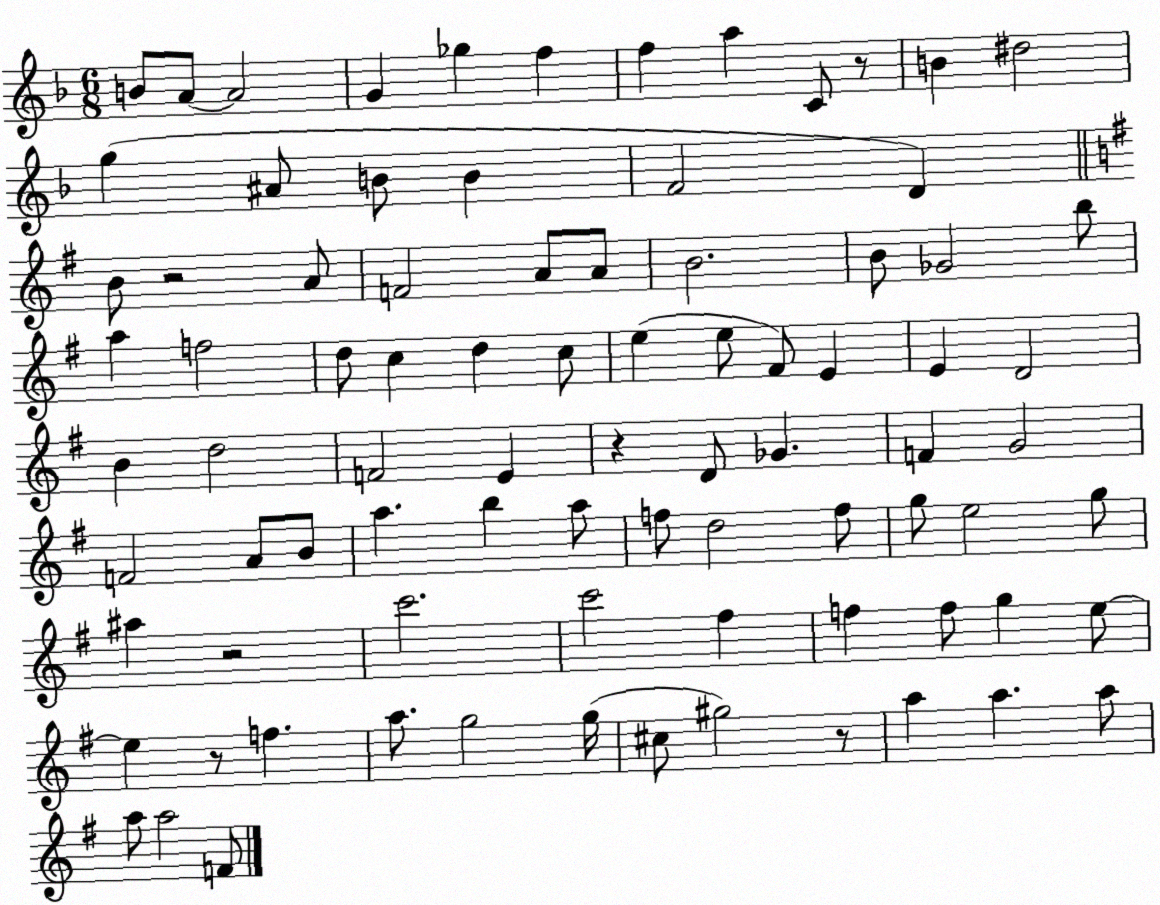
X:1
T:
M:6/8
L:1/8
K:F
=B A- A4 | G2 _g2 f2 | f2 a2 C z | =B2 ^d4 |
(g2 ^A =B =B2 | F4 D2) ||
K:G
B z4 A | =F4 A A | B6 | B _G4 b |
a2 =f4 | d c2 d2 c | (e2 e F) E2 | E2 D4 |
B2 d4 | =F4 E2 | z2 D _G3 | =F2 G4 |
=F4 A B | a3 b2 a | =f d4 =f | g e4 g |
^a2 z4 | c'6 | c'4 f2 | =f2 =f g2 e- |
e2 z =f3 | a3/2 g4 (g/2 | ^c ^g4) z | a2 a3 a |
a a4 =F |]